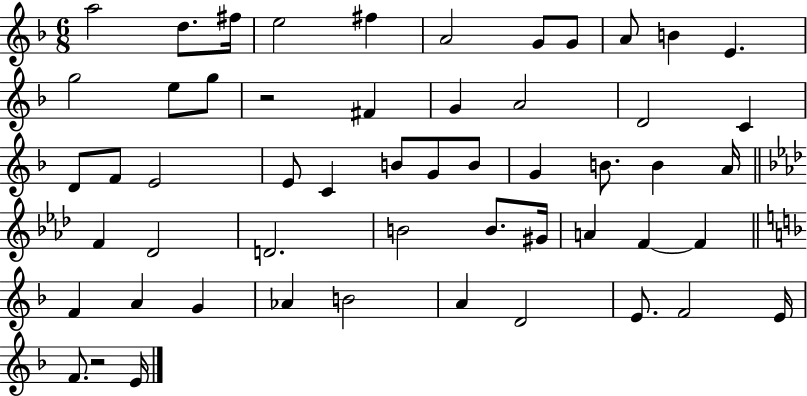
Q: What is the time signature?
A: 6/8